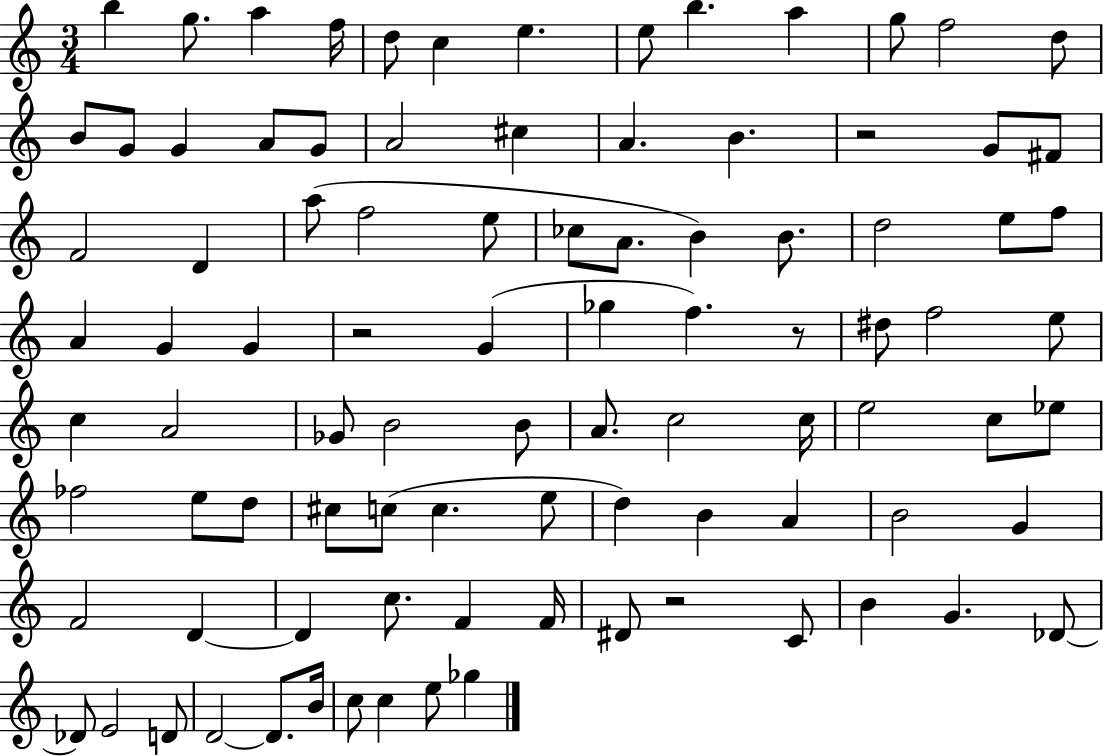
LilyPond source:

{
  \clef treble
  \numericTimeSignature
  \time 3/4
  \key c \major
  b''4 g''8. a''4 f''16 | d''8 c''4 e''4. | e''8 b''4. a''4 | g''8 f''2 d''8 | \break b'8 g'8 g'4 a'8 g'8 | a'2 cis''4 | a'4. b'4. | r2 g'8 fis'8 | \break f'2 d'4 | a''8( f''2 e''8 | ces''8 a'8. b'4) b'8. | d''2 e''8 f''8 | \break a'4 g'4 g'4 | r2 g'4( | ges''4 f''4.) r8 | dis''8 f''2 e''8 | \break c''4 a'2 | ges'8 b'2 b'8 | a'8. c''2 c''16 | e''2 c''8 ees''8 | \break fes''2 e''8 d''8 | cis''8 c''8( c''4. e''8 | d''4) b'4 a'4 | b'2 g'4 | \break f'2 d'4~ | d'4 c''8. f'4 f'16 | dis'8 r2 c'8 | b'4 g'4. des'8~ | \break des'8 e'2 d'8 | d'2~ d'8. b'16 | c''8 c''4 e''8 ges''4 | \bar "|."
}